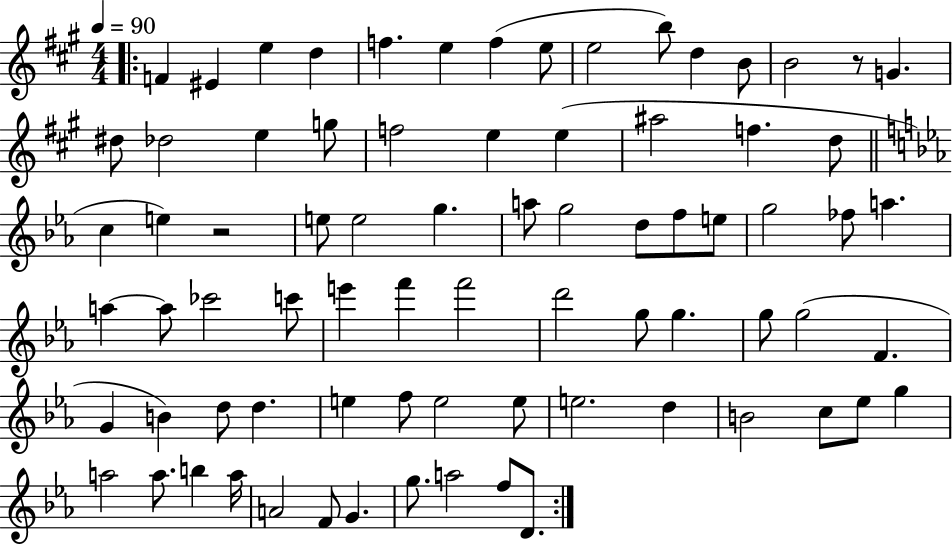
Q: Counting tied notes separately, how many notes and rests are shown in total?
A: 77